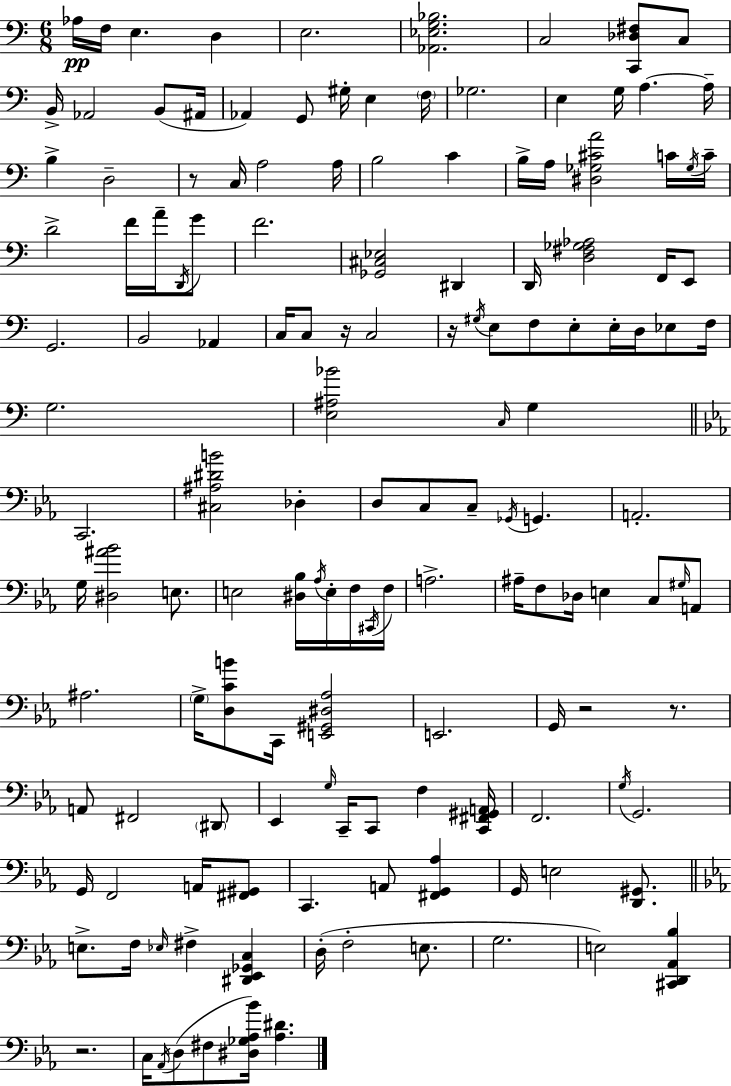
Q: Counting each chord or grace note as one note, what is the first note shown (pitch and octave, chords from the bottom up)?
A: Ab3